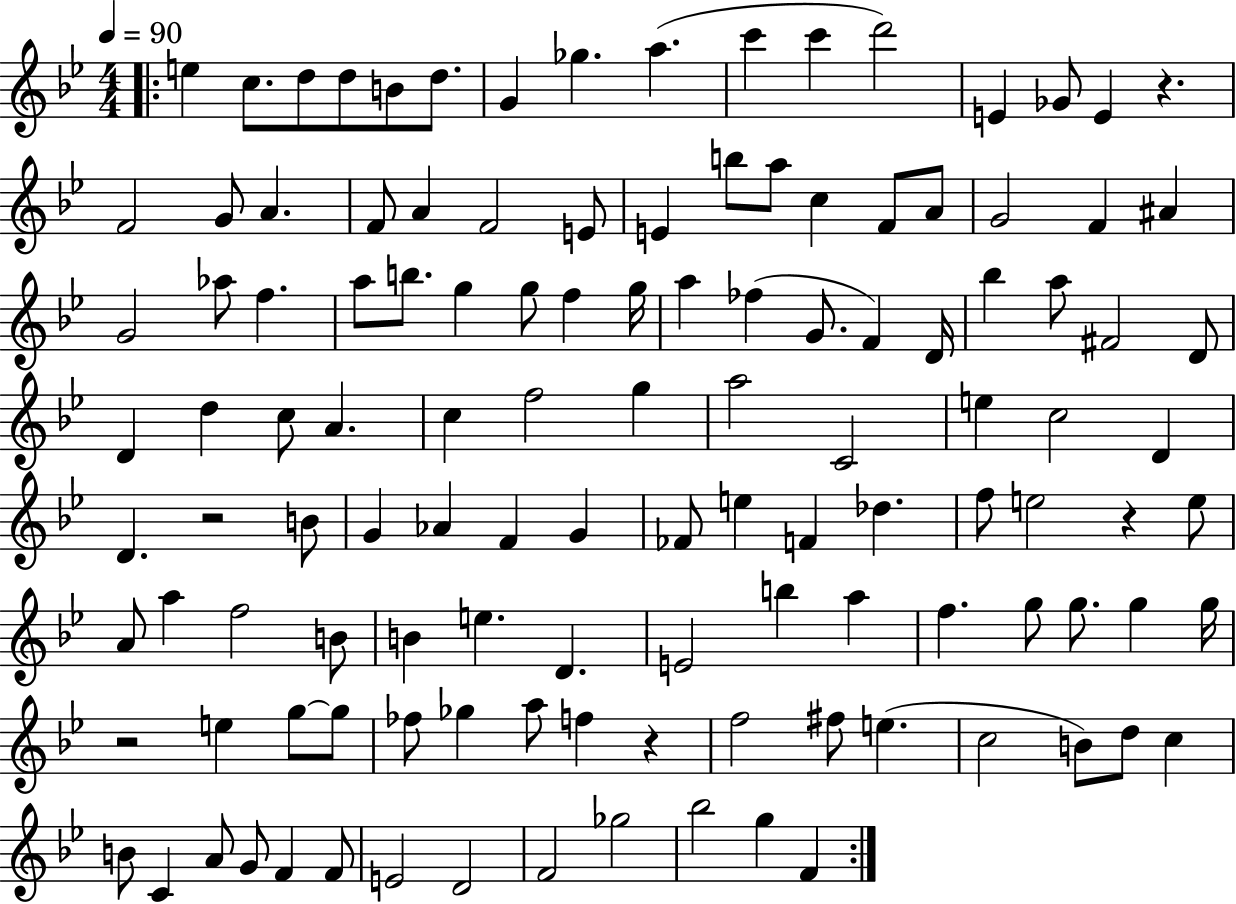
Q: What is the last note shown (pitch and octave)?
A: F4